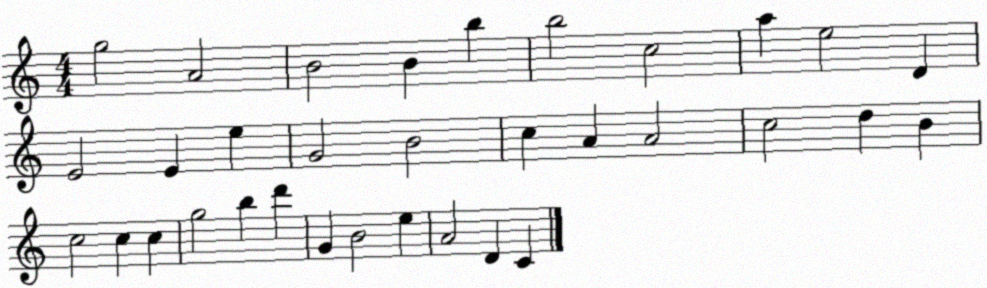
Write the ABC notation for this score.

X:1
T:
M:4/4
L:1/8
K:C
g4 A4 | B4 B2 b2 | b4 c4 | a2 e4 D2 |
E4 E2 e2 | G4 B4 | c2 A2 A4 | c4 d2 B2 |
c4 c2 c2 | g4 b2 d'2 | G2 B4 e2 | A4 D2 C2 |]